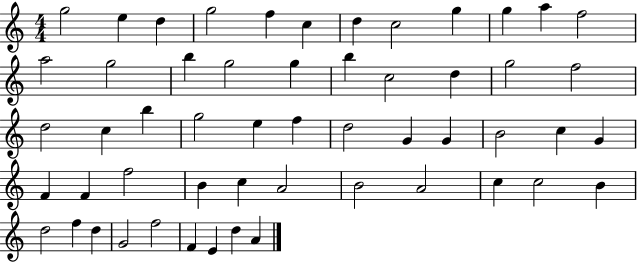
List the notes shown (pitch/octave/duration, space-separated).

G5/h E5/q D5/q G5/h F5/q C5/q D5/q C5/h G5/q G5/q A5/q F5/h A5/h G5/h B5/q G5/h G5/q B5/q C5/h D5/q G5/h F5/h D5/h C5/q B5/q G5/h E5/q F5/q D5/h G4/q G4/q B4/h C5/q G4/q F4/q F4/q F5/h B4/q C5/q A4/h B4/h A4/h C5/q C5/h B4/q D5/h F5/q D5/q G4/h F5/h F4/q E4/q D5/q A4/q